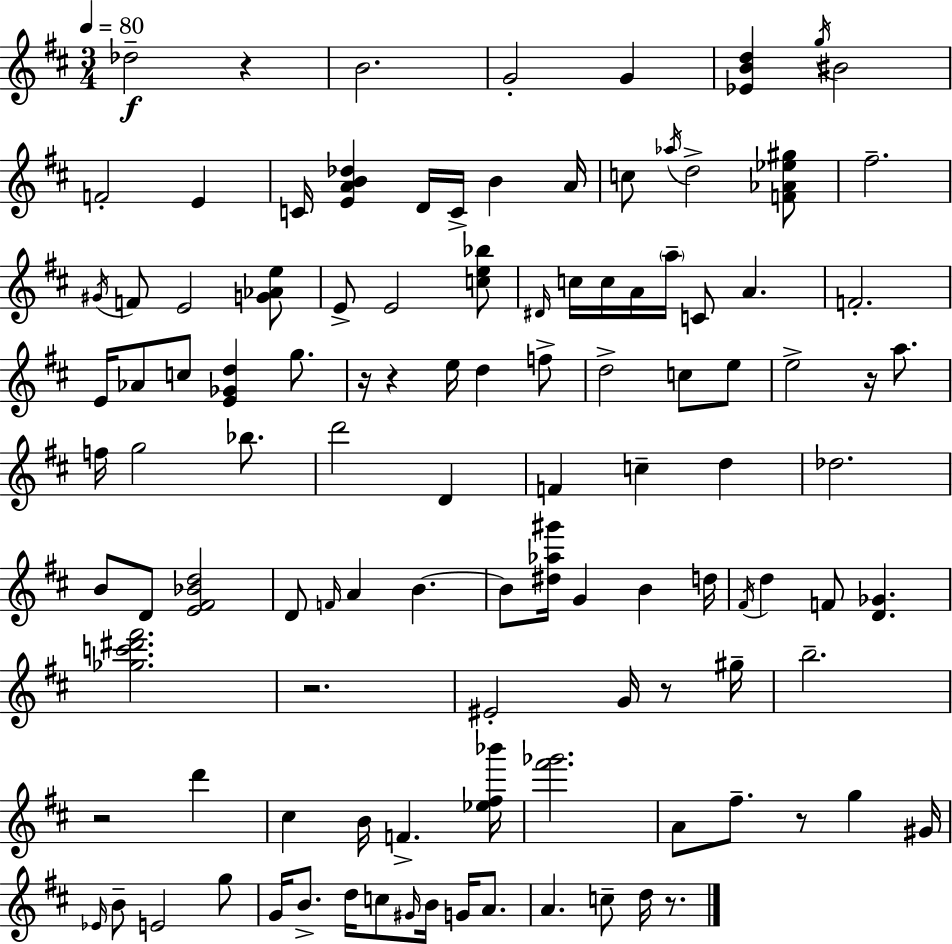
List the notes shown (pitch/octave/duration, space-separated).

Db5/h R/q B4/h. G4/h G4/q [Eb4,B4,D5]/q {G5/s} B#4/h F4/h E4/q C4/s [E4,A4,B4,Db5]/q D4/s C4/s B4/q A4/s C5/e {Ab5/s} D5/h [F4,Ab4,Eb5,G#5]/e F#5/h. {G#4/s} F4/e E4/h [G4,Ab4,E5]/e E4/e E4/h [C5,E5,Bb5]/e {D#4/s} C5/s C5/s A4/s A5/s C4/e A4/q. F4/h. E4/s Ab4/e C5/e [E4,Gb4,D5]/q G5/e. R/s R/q E5/s D5/q F5/e D5/h C5/e E5/e E5/h R/s A5/e. F5/s G5/h Bb5/e. D6/h D4/q F4/q C5/q D5/q Db5/h. B4/e D4/e [E4,F#4,Bb4,D5]/h D4/e {F4/s} A4/q B4/q. B4/e [D#5,Ab5,G#6]/s G4/q B4/q D5/s {F#4/s} D5/q F4/e [D4,Gb4]/q. [Gb5,C6,D#6,F#6]/h. R/h. E#4/h G4/s R/e G#5/s B5/h. R/h D6/q C#5/q B4/s F4/q. [Eb5,F#5,Bb6]/s [F#6,Gb6]/h. A4/e F#5/e. R/e G5/q G#4/s {Eb4/s} B4/e E4/h G5/e G4/s B4/e. D5/s C5/e {G#4/s} B4/s G4/s A4/e. A4/q. C5/e D5/s R/e.